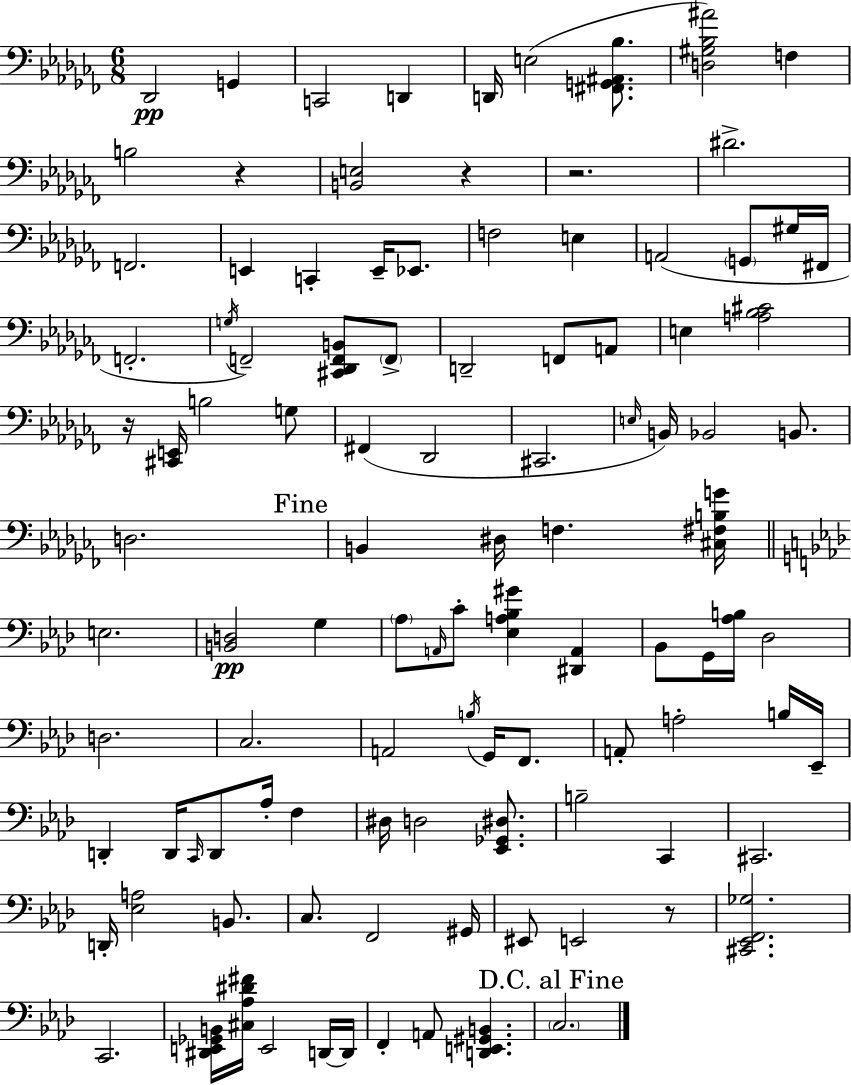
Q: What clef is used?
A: bass